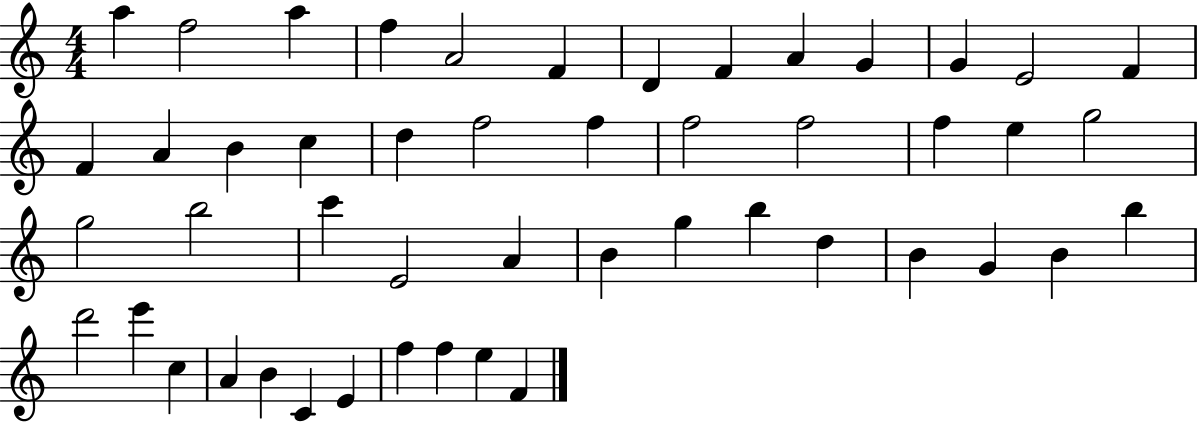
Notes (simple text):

A5/q F5/h A5/q F5/q A4/h F4/q D4/q F4/q A4/q G4/q G4/q E4/h F4/q F4/q A4/q B4/q C5/q D5/q F5/h F5/q F5/h F5/h F5/q E5/q G5/h G5/h B5/h C6/q E4/h A4/q B4/q G5/q B5/q D5/q B4/q G4/q B4/q B5/q D6/h E6/q C5/q A4/q B4/q C4/q E4/q F5/q F5/q E5/q F4/q